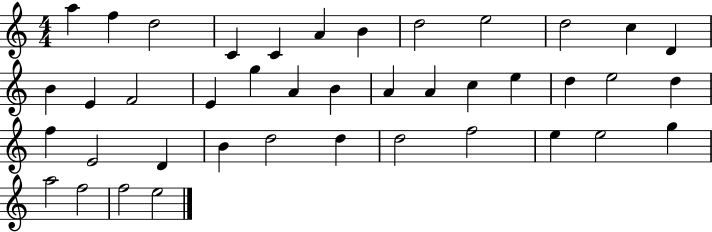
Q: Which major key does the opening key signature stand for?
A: C major